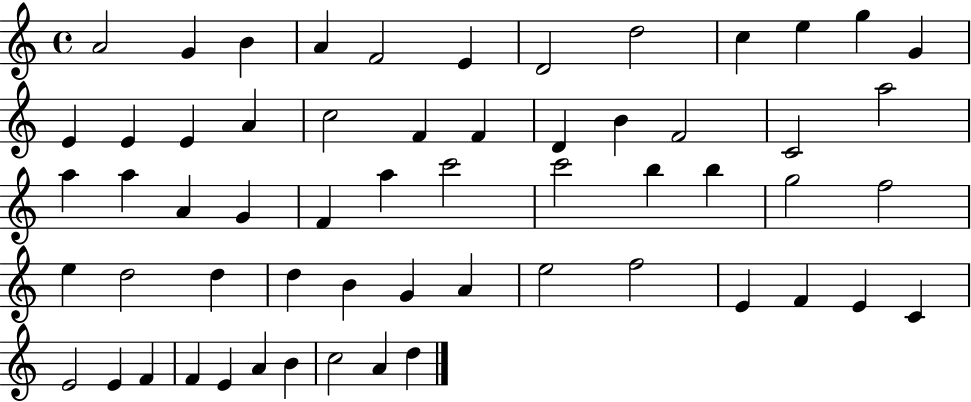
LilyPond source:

{
  \clef treble
  \time 4/4
  \defaultTimeSignature
  \key c \major
  a'2 g'4 b'4 | a'4 f'2 e'4 | d'2 d''2 | c''4 e''4 g''4 g'4 | \break e'4 e'4 e'4 a'4 | c''2 f'4 f'4 | d'4 b'4 f'2 | c'2 a''2 | \break a''4 a''4 a'4 g'4 | f'4 a''4 c'''2 | c'''2 b''4 b''4 | g''2 f''2 | \break e''4 d''2 d''4 | d''4 b'4 g'4 a'4 | e''2 f''2 | e'4 f'4 e'4 c'4 | \break e'2 e'4 f'4 | f'4 e'4 a'4 b'4 | c''2 a'4 d''4 | \bar "|."
}